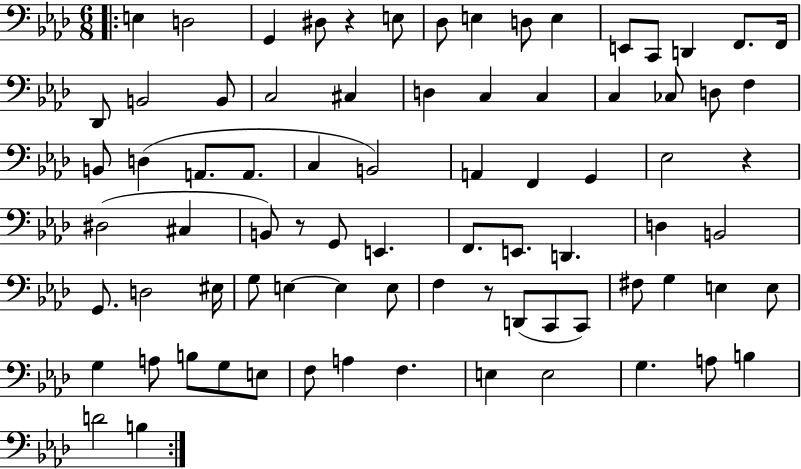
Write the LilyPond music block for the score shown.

{
  \clef bass
  \numericTimeSignature
  \time 6/8
  \key aes \major
  \repeat volta 2 { \bar ".|:" e4 d2 | g,4 dis8 r4 e8 | des8 e4 d8 e4 | e,8 c,8 d,4 f,8. f,16 | \break des,8 b,2 b,8 | c2 cis4 | d4 c4 c4 | c4 ces8 d8 f4 | \break b,8 d4( a,8. a,8. | c4 b,2) | a,4 f,4 g,4 | ees2 r4 | \break dis2( cis4 | b,8) r8 g,8 e,4. | f,8. e,8. d,4. | d4 b,2 | \break g,8. d2 eis16 | g8 e4~ e4 e8 | f4 r8 d,8( c,8 c,8) | fis8 g4 e4 e8 | \break g4 a8 b8 g8 e8 | f8 a4 f4. | e4 e2 | g4. a8 b4 | \break d'2 b4 | }
}